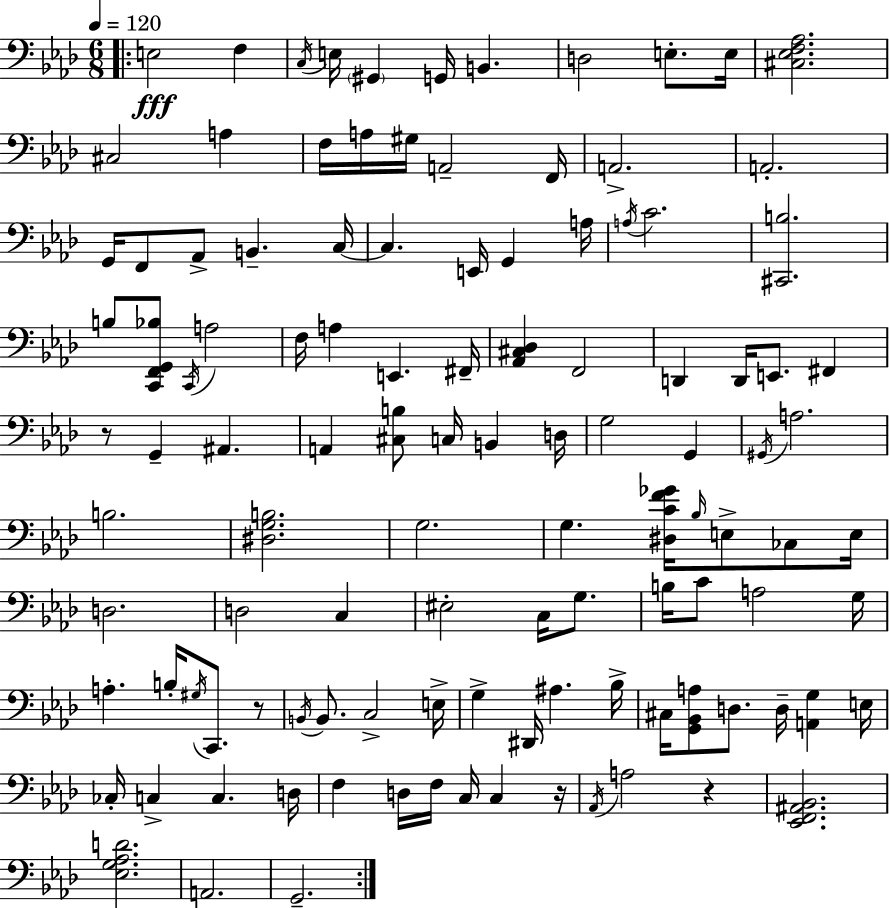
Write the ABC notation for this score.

X:1
T:
M:6/8
L:1/8
Q:1/4=120
K:Fm clef=bass
|: !fff!=E,4 F,2 | {/C,/2} =E,/2 ^G,,2 =G,,/2 =B,,3 | =D,4 .=E,3/2 =E,/2 | [^C,E,F,A,]6 |
^C,4 =A,2 | F,/2 =A,/2 ^G,/2 !tenuto!=A,,4 F,,/2 | !accent!=A,,6 | .=A,,6 |
G,,/2 F,, !accent!A,, !tenuto!=B,,3 C,/2- | C,3 =E,,/2 G,,2 =A,/2 | {/=A,/2} C6 | [^C,,=B,]6 |
=B, [C,,F,,G,,_B,] {/C,,/2} =A,4 | F,/2 =A,2 =E,,3 !tenuto!^F,,/2 | [A,,^C,D,]2 F,,4 | =D,,2 =D,,/2 =E,,3/2 ^F,,2 |
z !tenuto!G,,2 ^A,,3 | =A,,2 [^C,=B,] =C,/2 =B,,2 =D,/2 | G,4 G,,2 | {/^G,,/2} =A,6 |
=B,6 | [^D,G,=B,]6 | G,6 | G,3 [^D,CF_G]/2 {B,/2} !accent!=E, _C, =E,/2 |
=D,6 | =D,4 C,2 | .^E,4 C,/2 G,3/2 | =B,/2 C =A,4 G,/2 |
.=A,3 .=B,/2 {/^G,/2} C,,3/2 z | {/=B,,/2} =B,,3/2 !accent!C,4 !accent!=E,/2 | !accent!G,2 ^D,,/2 ^A,3 !accent!B,/2 | ^C,/2 [G,,B,,=A,] =D,3/2 !tenuto!=D,/2 [=A,,G,]2 =E,/2 |
._C,/2 !accent!=C,2 =C,3 =D,/2 | F,2 =D,/2 F,/2 C,/2 C,2 z/2 | {/A,,/2} =A,4 z2 | [E,,F,,^A,,B,,]6 |
[E,G,A,=D]6 | =A,,6 | !tenuto!G,,6 :|